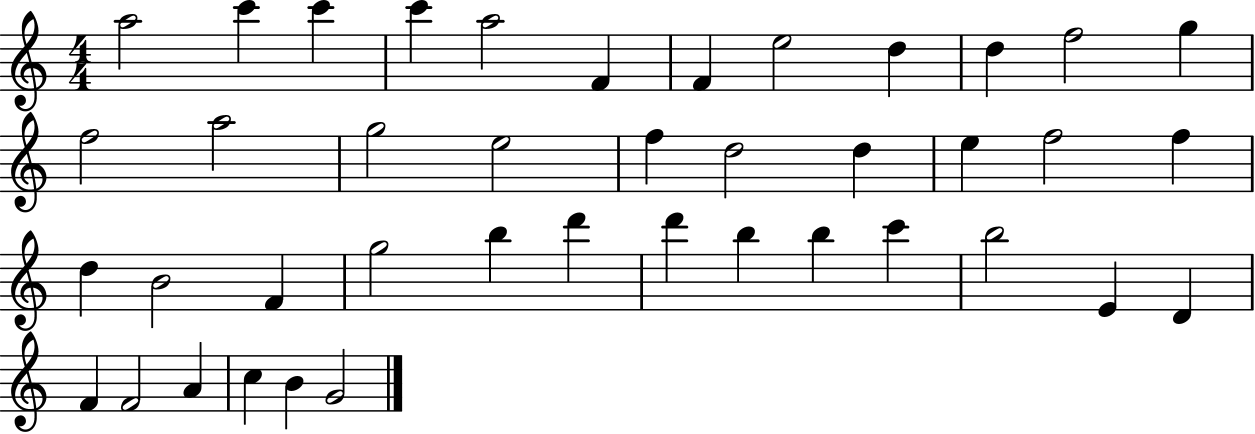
X:1
T:
M:4/4
L:1/8
K:C
a4 c'2 c'2 | c'2 a4 F2 | F2 e4 d2 | d2 f4 g2 |
f4 a4 | g4 e4 | f2 d4 d2 | e2 f4 f2 |
d2 B4 F2 | g4 b2 d'2 | d'2 b2 b2 c'2 | b4 E2 D2 |
F2 F4 A2 | c2 B2 G4 |]